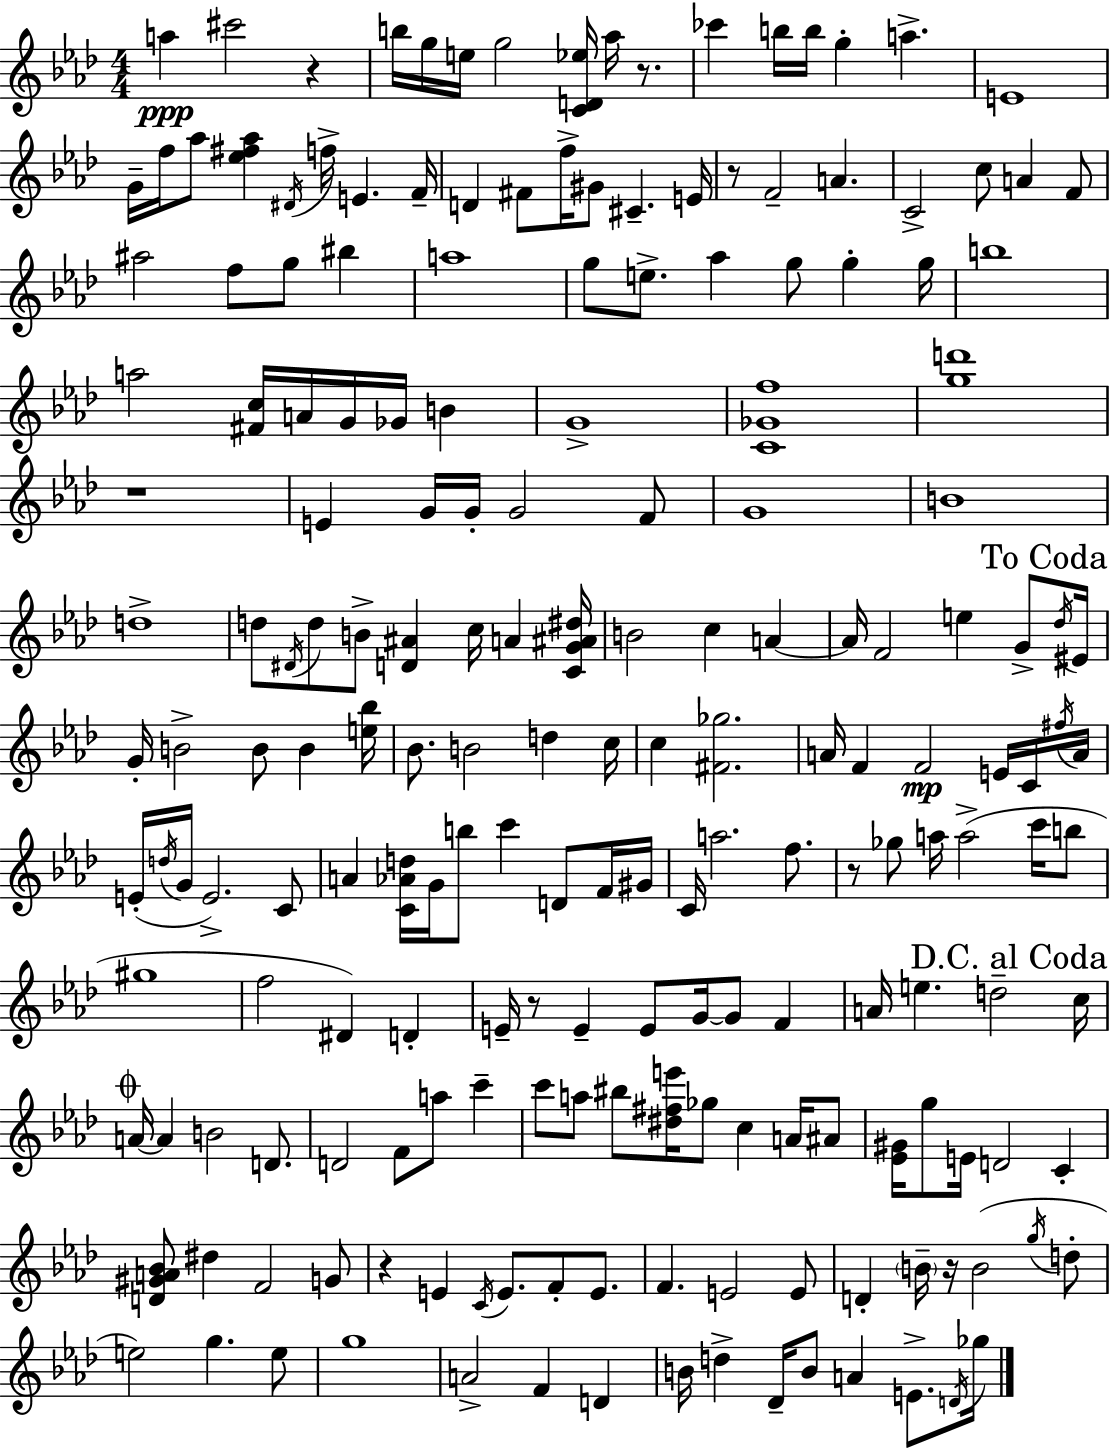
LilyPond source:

{
  \clef treble
  \numericTimeSignature
  \time 4/4
  \key aes \major
  a''4\ppp cis'''2 r4 | b''16 g''16 e''16 g''2 <c' d' ees''>16 aes''16 r8. | ces'''4 b''16 b''16 g''4-. a''4.-> | e'1 | \break g'16-- f''16 aes''8 <ees'' fis'' aes''>4 \acciaccatura { dis'16 } f''16-> e'4. f'16-- | d'4 fis'8 f''16-> gis'8 cis'4.-- e'16 | r8 f'2-- a'4. | c'2-> c''8 a'4 f'8 | \break ais''2 f''8 g''8 bis''4 | a''1 | g''8 e''8.-> aes''4 g''8 g''4-. g''16 | b''1 | \break a''2 <fis' c''>16 a'16 g'16 ges'16 b'4 | g'1-> | <c' ges' f''>1 | <g'' d'''>1 | \break r1 | e'4 g'16 g'16-. g'2 f'8 | g'1 | b'1 | \break d''1-> | d''8 \acciaccatura { dis'16 } d''8 b'8-> <d' ais'>4 c''16 a'4 <c' g' ais' dis''>16 | b'2 c''4 a'4~ | a'16 f'2 e''4 g'8-> \acciaccatura { des''16 } eis'16 | \break \once \override Score.RehearsalMark.break-visibility = #begin-of-line-invisible \once \override Score.RehearsalMark.self-alignment-X = #RIGHT \mark "To Coda" g'16-. b'2-> b'8 b'4 <e'' bes''>16 | bes'8. b'2 d''4 c''16 | c''4 <fis' ges''>2. | a'16 f'4 f'2\mp e'16 c'16 \acciaccatura { fis''16 } a'16 | \break e'16-.( \acciaccatura { d''16 } g'16 e'2.->) c'8 | a'4 <c' aes' d''>16 g'16 b''8 c'''4 d'8 f'16 gis'16 | c'16 a''2. f''8. | r8 ges''8 a''16 a''2->( c'''16 b''8 | \break gis''1 | f''2 dis'4) d'4-. | e'16-- r8 e'4-- e'8 g'16~ g'8 f'4 | a'16 e''4. d''2-- c''16 | \break \once \override Score.RehearsalMark.break-visibility = #begin-of-line-invisible \once \override Score.RehearsalMark.self-alignment-X = #RIGHT \mark "D.C. al Coda" <>^\markup { \musicglyph "scripts.coda" } a'16~ a'4 b'2 d'8. | d'2 f'8 a''8 c'''4-- | c'''8 a''8 bis''8 <dis'' fis'' e'''>16 ges''8 c''4 a'16 ais'8 | <ees' gis'>16 g''8 e'16 d'2 c'4-. | \break <d' gis' a' bes'>8 dis''4 f'2 g'8 | r4 e'4 \acciaccatura { c'16 } e'8. f'8-. e'8. | f'4. e'2 e'8 | d'4-. \parenthesize b'16-- r16 b'2( \acciaccatura { g''16 } d''8-. | \break e''2) g''4. e''8 | g''1 | a'2-> f'4 d'4 | b'16 d''4-> des'16-- b'8 a'4 e'8.-> \acciaccatura { d'16 } ges''16 | \break \bar "|."
}